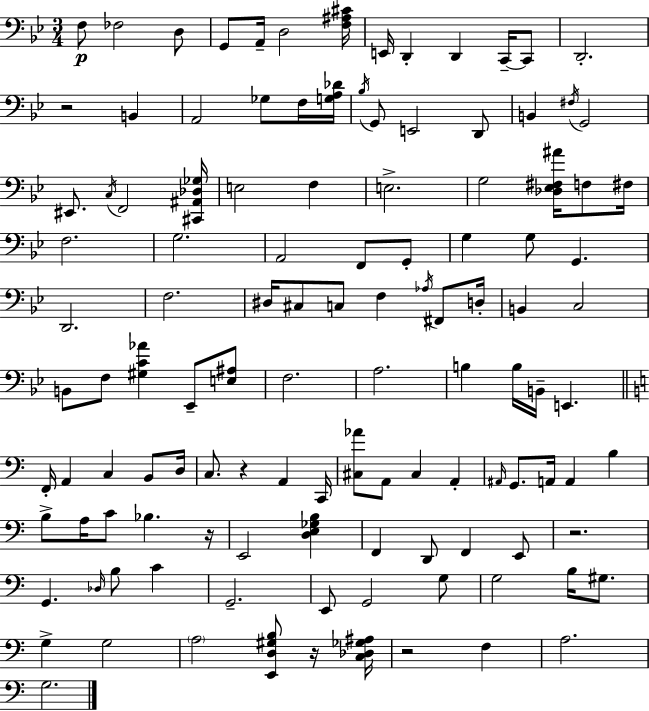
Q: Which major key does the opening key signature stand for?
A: Bb major